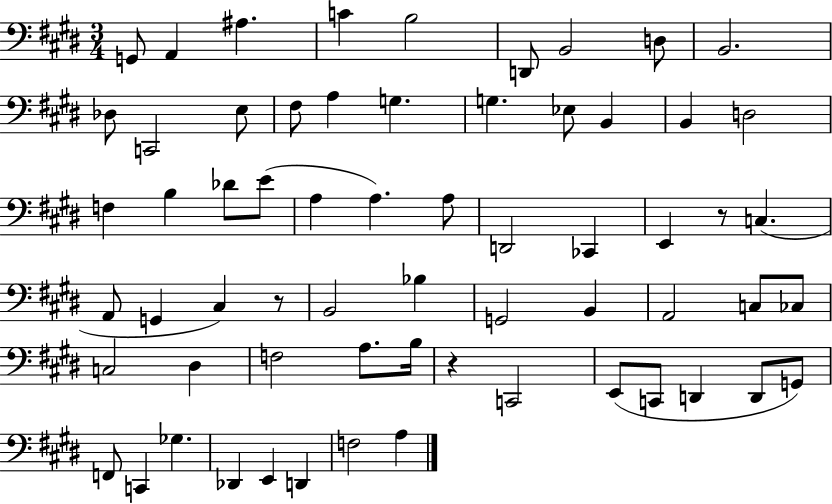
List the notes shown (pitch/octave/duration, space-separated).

G2/e A2/q A#3/q. C4/q B3/h D2/e B2/h D3/e B2/h. Db3/e C2/h E3/e F#3/e A3/q G3/q. G3/q. Eb3/e B2/q B2/q D3/h F3/q B3/q Db4/e E4/e A3/q A3/q. A3/e D2/h Cb2/q E2/q R/e C3/q. A2/e G2/q C#3/q R/e B2/h Bb3/q G2/h B2/q A2/h C3/e Cb3/e C3/h D#3/q F3/h A3/e. B3/s R/q C2/h E2/e C2/e D2/q D2/e G2/e F2/e C2/q Gb3/q. Db2/q E2/q D2/q F3/h A3/q